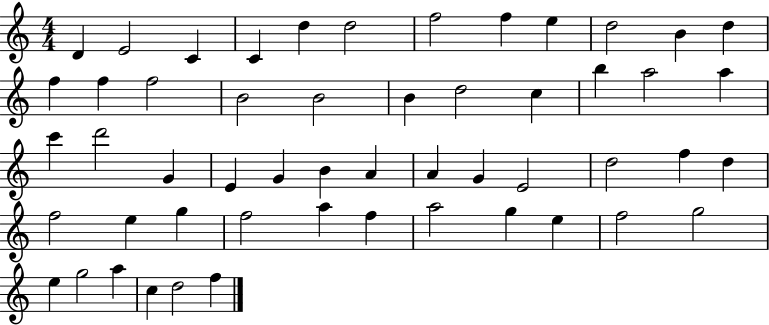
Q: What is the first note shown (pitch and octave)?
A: D4